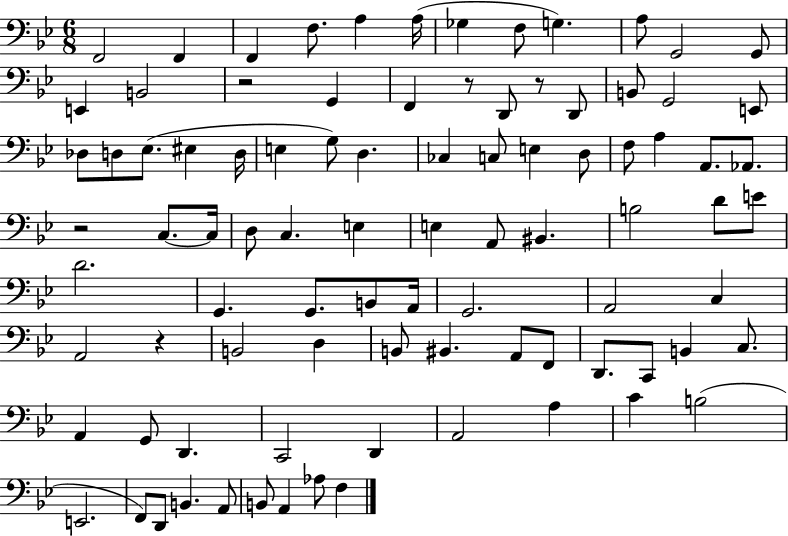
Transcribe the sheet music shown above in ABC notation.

X:1
T:
M:6/8
L:1/8
K:Bb clef=bass
F,,4 F,,2 | F,,2 F,3/2 A,2 (A,/2 | _G,2 F, =G,3) | A, G,,4 G,, |
=E,,2 =B,,4 | z4 G,,2 | F,,2 z D,, z D,, | =B,, G,,4 =E,, |
_D, =D, (E,3/2 ^E,2 =D,/2 | =E,2 G,) D,3 | _C,2 =C, =E,2 D, | F, A,2 A,,3/2 _A,,3/2 |
z4 C,3/2- C,/2 | D, C,3 =E,2 | =E,2 A,, ^B,,3 | =B,4 D =E |
D6 | G,,3 G,,3/2 =B,, A,,/2 | G,,6 | A,,4 C,2 |
A,,4 z2 | =B,,4 D,2 | =B,, ^B,,3 A,, F,, | D,,3/2 C,, =B,,2 C,3/2 |
A,,2 G,, D,,3 | C,,4 D,,2 | A,,4 A,2 | C2 (=B,4 |
=E,,6 | F,,) D,, =B,,3 A,, | =B,, A,,2 _A, F,2 |]